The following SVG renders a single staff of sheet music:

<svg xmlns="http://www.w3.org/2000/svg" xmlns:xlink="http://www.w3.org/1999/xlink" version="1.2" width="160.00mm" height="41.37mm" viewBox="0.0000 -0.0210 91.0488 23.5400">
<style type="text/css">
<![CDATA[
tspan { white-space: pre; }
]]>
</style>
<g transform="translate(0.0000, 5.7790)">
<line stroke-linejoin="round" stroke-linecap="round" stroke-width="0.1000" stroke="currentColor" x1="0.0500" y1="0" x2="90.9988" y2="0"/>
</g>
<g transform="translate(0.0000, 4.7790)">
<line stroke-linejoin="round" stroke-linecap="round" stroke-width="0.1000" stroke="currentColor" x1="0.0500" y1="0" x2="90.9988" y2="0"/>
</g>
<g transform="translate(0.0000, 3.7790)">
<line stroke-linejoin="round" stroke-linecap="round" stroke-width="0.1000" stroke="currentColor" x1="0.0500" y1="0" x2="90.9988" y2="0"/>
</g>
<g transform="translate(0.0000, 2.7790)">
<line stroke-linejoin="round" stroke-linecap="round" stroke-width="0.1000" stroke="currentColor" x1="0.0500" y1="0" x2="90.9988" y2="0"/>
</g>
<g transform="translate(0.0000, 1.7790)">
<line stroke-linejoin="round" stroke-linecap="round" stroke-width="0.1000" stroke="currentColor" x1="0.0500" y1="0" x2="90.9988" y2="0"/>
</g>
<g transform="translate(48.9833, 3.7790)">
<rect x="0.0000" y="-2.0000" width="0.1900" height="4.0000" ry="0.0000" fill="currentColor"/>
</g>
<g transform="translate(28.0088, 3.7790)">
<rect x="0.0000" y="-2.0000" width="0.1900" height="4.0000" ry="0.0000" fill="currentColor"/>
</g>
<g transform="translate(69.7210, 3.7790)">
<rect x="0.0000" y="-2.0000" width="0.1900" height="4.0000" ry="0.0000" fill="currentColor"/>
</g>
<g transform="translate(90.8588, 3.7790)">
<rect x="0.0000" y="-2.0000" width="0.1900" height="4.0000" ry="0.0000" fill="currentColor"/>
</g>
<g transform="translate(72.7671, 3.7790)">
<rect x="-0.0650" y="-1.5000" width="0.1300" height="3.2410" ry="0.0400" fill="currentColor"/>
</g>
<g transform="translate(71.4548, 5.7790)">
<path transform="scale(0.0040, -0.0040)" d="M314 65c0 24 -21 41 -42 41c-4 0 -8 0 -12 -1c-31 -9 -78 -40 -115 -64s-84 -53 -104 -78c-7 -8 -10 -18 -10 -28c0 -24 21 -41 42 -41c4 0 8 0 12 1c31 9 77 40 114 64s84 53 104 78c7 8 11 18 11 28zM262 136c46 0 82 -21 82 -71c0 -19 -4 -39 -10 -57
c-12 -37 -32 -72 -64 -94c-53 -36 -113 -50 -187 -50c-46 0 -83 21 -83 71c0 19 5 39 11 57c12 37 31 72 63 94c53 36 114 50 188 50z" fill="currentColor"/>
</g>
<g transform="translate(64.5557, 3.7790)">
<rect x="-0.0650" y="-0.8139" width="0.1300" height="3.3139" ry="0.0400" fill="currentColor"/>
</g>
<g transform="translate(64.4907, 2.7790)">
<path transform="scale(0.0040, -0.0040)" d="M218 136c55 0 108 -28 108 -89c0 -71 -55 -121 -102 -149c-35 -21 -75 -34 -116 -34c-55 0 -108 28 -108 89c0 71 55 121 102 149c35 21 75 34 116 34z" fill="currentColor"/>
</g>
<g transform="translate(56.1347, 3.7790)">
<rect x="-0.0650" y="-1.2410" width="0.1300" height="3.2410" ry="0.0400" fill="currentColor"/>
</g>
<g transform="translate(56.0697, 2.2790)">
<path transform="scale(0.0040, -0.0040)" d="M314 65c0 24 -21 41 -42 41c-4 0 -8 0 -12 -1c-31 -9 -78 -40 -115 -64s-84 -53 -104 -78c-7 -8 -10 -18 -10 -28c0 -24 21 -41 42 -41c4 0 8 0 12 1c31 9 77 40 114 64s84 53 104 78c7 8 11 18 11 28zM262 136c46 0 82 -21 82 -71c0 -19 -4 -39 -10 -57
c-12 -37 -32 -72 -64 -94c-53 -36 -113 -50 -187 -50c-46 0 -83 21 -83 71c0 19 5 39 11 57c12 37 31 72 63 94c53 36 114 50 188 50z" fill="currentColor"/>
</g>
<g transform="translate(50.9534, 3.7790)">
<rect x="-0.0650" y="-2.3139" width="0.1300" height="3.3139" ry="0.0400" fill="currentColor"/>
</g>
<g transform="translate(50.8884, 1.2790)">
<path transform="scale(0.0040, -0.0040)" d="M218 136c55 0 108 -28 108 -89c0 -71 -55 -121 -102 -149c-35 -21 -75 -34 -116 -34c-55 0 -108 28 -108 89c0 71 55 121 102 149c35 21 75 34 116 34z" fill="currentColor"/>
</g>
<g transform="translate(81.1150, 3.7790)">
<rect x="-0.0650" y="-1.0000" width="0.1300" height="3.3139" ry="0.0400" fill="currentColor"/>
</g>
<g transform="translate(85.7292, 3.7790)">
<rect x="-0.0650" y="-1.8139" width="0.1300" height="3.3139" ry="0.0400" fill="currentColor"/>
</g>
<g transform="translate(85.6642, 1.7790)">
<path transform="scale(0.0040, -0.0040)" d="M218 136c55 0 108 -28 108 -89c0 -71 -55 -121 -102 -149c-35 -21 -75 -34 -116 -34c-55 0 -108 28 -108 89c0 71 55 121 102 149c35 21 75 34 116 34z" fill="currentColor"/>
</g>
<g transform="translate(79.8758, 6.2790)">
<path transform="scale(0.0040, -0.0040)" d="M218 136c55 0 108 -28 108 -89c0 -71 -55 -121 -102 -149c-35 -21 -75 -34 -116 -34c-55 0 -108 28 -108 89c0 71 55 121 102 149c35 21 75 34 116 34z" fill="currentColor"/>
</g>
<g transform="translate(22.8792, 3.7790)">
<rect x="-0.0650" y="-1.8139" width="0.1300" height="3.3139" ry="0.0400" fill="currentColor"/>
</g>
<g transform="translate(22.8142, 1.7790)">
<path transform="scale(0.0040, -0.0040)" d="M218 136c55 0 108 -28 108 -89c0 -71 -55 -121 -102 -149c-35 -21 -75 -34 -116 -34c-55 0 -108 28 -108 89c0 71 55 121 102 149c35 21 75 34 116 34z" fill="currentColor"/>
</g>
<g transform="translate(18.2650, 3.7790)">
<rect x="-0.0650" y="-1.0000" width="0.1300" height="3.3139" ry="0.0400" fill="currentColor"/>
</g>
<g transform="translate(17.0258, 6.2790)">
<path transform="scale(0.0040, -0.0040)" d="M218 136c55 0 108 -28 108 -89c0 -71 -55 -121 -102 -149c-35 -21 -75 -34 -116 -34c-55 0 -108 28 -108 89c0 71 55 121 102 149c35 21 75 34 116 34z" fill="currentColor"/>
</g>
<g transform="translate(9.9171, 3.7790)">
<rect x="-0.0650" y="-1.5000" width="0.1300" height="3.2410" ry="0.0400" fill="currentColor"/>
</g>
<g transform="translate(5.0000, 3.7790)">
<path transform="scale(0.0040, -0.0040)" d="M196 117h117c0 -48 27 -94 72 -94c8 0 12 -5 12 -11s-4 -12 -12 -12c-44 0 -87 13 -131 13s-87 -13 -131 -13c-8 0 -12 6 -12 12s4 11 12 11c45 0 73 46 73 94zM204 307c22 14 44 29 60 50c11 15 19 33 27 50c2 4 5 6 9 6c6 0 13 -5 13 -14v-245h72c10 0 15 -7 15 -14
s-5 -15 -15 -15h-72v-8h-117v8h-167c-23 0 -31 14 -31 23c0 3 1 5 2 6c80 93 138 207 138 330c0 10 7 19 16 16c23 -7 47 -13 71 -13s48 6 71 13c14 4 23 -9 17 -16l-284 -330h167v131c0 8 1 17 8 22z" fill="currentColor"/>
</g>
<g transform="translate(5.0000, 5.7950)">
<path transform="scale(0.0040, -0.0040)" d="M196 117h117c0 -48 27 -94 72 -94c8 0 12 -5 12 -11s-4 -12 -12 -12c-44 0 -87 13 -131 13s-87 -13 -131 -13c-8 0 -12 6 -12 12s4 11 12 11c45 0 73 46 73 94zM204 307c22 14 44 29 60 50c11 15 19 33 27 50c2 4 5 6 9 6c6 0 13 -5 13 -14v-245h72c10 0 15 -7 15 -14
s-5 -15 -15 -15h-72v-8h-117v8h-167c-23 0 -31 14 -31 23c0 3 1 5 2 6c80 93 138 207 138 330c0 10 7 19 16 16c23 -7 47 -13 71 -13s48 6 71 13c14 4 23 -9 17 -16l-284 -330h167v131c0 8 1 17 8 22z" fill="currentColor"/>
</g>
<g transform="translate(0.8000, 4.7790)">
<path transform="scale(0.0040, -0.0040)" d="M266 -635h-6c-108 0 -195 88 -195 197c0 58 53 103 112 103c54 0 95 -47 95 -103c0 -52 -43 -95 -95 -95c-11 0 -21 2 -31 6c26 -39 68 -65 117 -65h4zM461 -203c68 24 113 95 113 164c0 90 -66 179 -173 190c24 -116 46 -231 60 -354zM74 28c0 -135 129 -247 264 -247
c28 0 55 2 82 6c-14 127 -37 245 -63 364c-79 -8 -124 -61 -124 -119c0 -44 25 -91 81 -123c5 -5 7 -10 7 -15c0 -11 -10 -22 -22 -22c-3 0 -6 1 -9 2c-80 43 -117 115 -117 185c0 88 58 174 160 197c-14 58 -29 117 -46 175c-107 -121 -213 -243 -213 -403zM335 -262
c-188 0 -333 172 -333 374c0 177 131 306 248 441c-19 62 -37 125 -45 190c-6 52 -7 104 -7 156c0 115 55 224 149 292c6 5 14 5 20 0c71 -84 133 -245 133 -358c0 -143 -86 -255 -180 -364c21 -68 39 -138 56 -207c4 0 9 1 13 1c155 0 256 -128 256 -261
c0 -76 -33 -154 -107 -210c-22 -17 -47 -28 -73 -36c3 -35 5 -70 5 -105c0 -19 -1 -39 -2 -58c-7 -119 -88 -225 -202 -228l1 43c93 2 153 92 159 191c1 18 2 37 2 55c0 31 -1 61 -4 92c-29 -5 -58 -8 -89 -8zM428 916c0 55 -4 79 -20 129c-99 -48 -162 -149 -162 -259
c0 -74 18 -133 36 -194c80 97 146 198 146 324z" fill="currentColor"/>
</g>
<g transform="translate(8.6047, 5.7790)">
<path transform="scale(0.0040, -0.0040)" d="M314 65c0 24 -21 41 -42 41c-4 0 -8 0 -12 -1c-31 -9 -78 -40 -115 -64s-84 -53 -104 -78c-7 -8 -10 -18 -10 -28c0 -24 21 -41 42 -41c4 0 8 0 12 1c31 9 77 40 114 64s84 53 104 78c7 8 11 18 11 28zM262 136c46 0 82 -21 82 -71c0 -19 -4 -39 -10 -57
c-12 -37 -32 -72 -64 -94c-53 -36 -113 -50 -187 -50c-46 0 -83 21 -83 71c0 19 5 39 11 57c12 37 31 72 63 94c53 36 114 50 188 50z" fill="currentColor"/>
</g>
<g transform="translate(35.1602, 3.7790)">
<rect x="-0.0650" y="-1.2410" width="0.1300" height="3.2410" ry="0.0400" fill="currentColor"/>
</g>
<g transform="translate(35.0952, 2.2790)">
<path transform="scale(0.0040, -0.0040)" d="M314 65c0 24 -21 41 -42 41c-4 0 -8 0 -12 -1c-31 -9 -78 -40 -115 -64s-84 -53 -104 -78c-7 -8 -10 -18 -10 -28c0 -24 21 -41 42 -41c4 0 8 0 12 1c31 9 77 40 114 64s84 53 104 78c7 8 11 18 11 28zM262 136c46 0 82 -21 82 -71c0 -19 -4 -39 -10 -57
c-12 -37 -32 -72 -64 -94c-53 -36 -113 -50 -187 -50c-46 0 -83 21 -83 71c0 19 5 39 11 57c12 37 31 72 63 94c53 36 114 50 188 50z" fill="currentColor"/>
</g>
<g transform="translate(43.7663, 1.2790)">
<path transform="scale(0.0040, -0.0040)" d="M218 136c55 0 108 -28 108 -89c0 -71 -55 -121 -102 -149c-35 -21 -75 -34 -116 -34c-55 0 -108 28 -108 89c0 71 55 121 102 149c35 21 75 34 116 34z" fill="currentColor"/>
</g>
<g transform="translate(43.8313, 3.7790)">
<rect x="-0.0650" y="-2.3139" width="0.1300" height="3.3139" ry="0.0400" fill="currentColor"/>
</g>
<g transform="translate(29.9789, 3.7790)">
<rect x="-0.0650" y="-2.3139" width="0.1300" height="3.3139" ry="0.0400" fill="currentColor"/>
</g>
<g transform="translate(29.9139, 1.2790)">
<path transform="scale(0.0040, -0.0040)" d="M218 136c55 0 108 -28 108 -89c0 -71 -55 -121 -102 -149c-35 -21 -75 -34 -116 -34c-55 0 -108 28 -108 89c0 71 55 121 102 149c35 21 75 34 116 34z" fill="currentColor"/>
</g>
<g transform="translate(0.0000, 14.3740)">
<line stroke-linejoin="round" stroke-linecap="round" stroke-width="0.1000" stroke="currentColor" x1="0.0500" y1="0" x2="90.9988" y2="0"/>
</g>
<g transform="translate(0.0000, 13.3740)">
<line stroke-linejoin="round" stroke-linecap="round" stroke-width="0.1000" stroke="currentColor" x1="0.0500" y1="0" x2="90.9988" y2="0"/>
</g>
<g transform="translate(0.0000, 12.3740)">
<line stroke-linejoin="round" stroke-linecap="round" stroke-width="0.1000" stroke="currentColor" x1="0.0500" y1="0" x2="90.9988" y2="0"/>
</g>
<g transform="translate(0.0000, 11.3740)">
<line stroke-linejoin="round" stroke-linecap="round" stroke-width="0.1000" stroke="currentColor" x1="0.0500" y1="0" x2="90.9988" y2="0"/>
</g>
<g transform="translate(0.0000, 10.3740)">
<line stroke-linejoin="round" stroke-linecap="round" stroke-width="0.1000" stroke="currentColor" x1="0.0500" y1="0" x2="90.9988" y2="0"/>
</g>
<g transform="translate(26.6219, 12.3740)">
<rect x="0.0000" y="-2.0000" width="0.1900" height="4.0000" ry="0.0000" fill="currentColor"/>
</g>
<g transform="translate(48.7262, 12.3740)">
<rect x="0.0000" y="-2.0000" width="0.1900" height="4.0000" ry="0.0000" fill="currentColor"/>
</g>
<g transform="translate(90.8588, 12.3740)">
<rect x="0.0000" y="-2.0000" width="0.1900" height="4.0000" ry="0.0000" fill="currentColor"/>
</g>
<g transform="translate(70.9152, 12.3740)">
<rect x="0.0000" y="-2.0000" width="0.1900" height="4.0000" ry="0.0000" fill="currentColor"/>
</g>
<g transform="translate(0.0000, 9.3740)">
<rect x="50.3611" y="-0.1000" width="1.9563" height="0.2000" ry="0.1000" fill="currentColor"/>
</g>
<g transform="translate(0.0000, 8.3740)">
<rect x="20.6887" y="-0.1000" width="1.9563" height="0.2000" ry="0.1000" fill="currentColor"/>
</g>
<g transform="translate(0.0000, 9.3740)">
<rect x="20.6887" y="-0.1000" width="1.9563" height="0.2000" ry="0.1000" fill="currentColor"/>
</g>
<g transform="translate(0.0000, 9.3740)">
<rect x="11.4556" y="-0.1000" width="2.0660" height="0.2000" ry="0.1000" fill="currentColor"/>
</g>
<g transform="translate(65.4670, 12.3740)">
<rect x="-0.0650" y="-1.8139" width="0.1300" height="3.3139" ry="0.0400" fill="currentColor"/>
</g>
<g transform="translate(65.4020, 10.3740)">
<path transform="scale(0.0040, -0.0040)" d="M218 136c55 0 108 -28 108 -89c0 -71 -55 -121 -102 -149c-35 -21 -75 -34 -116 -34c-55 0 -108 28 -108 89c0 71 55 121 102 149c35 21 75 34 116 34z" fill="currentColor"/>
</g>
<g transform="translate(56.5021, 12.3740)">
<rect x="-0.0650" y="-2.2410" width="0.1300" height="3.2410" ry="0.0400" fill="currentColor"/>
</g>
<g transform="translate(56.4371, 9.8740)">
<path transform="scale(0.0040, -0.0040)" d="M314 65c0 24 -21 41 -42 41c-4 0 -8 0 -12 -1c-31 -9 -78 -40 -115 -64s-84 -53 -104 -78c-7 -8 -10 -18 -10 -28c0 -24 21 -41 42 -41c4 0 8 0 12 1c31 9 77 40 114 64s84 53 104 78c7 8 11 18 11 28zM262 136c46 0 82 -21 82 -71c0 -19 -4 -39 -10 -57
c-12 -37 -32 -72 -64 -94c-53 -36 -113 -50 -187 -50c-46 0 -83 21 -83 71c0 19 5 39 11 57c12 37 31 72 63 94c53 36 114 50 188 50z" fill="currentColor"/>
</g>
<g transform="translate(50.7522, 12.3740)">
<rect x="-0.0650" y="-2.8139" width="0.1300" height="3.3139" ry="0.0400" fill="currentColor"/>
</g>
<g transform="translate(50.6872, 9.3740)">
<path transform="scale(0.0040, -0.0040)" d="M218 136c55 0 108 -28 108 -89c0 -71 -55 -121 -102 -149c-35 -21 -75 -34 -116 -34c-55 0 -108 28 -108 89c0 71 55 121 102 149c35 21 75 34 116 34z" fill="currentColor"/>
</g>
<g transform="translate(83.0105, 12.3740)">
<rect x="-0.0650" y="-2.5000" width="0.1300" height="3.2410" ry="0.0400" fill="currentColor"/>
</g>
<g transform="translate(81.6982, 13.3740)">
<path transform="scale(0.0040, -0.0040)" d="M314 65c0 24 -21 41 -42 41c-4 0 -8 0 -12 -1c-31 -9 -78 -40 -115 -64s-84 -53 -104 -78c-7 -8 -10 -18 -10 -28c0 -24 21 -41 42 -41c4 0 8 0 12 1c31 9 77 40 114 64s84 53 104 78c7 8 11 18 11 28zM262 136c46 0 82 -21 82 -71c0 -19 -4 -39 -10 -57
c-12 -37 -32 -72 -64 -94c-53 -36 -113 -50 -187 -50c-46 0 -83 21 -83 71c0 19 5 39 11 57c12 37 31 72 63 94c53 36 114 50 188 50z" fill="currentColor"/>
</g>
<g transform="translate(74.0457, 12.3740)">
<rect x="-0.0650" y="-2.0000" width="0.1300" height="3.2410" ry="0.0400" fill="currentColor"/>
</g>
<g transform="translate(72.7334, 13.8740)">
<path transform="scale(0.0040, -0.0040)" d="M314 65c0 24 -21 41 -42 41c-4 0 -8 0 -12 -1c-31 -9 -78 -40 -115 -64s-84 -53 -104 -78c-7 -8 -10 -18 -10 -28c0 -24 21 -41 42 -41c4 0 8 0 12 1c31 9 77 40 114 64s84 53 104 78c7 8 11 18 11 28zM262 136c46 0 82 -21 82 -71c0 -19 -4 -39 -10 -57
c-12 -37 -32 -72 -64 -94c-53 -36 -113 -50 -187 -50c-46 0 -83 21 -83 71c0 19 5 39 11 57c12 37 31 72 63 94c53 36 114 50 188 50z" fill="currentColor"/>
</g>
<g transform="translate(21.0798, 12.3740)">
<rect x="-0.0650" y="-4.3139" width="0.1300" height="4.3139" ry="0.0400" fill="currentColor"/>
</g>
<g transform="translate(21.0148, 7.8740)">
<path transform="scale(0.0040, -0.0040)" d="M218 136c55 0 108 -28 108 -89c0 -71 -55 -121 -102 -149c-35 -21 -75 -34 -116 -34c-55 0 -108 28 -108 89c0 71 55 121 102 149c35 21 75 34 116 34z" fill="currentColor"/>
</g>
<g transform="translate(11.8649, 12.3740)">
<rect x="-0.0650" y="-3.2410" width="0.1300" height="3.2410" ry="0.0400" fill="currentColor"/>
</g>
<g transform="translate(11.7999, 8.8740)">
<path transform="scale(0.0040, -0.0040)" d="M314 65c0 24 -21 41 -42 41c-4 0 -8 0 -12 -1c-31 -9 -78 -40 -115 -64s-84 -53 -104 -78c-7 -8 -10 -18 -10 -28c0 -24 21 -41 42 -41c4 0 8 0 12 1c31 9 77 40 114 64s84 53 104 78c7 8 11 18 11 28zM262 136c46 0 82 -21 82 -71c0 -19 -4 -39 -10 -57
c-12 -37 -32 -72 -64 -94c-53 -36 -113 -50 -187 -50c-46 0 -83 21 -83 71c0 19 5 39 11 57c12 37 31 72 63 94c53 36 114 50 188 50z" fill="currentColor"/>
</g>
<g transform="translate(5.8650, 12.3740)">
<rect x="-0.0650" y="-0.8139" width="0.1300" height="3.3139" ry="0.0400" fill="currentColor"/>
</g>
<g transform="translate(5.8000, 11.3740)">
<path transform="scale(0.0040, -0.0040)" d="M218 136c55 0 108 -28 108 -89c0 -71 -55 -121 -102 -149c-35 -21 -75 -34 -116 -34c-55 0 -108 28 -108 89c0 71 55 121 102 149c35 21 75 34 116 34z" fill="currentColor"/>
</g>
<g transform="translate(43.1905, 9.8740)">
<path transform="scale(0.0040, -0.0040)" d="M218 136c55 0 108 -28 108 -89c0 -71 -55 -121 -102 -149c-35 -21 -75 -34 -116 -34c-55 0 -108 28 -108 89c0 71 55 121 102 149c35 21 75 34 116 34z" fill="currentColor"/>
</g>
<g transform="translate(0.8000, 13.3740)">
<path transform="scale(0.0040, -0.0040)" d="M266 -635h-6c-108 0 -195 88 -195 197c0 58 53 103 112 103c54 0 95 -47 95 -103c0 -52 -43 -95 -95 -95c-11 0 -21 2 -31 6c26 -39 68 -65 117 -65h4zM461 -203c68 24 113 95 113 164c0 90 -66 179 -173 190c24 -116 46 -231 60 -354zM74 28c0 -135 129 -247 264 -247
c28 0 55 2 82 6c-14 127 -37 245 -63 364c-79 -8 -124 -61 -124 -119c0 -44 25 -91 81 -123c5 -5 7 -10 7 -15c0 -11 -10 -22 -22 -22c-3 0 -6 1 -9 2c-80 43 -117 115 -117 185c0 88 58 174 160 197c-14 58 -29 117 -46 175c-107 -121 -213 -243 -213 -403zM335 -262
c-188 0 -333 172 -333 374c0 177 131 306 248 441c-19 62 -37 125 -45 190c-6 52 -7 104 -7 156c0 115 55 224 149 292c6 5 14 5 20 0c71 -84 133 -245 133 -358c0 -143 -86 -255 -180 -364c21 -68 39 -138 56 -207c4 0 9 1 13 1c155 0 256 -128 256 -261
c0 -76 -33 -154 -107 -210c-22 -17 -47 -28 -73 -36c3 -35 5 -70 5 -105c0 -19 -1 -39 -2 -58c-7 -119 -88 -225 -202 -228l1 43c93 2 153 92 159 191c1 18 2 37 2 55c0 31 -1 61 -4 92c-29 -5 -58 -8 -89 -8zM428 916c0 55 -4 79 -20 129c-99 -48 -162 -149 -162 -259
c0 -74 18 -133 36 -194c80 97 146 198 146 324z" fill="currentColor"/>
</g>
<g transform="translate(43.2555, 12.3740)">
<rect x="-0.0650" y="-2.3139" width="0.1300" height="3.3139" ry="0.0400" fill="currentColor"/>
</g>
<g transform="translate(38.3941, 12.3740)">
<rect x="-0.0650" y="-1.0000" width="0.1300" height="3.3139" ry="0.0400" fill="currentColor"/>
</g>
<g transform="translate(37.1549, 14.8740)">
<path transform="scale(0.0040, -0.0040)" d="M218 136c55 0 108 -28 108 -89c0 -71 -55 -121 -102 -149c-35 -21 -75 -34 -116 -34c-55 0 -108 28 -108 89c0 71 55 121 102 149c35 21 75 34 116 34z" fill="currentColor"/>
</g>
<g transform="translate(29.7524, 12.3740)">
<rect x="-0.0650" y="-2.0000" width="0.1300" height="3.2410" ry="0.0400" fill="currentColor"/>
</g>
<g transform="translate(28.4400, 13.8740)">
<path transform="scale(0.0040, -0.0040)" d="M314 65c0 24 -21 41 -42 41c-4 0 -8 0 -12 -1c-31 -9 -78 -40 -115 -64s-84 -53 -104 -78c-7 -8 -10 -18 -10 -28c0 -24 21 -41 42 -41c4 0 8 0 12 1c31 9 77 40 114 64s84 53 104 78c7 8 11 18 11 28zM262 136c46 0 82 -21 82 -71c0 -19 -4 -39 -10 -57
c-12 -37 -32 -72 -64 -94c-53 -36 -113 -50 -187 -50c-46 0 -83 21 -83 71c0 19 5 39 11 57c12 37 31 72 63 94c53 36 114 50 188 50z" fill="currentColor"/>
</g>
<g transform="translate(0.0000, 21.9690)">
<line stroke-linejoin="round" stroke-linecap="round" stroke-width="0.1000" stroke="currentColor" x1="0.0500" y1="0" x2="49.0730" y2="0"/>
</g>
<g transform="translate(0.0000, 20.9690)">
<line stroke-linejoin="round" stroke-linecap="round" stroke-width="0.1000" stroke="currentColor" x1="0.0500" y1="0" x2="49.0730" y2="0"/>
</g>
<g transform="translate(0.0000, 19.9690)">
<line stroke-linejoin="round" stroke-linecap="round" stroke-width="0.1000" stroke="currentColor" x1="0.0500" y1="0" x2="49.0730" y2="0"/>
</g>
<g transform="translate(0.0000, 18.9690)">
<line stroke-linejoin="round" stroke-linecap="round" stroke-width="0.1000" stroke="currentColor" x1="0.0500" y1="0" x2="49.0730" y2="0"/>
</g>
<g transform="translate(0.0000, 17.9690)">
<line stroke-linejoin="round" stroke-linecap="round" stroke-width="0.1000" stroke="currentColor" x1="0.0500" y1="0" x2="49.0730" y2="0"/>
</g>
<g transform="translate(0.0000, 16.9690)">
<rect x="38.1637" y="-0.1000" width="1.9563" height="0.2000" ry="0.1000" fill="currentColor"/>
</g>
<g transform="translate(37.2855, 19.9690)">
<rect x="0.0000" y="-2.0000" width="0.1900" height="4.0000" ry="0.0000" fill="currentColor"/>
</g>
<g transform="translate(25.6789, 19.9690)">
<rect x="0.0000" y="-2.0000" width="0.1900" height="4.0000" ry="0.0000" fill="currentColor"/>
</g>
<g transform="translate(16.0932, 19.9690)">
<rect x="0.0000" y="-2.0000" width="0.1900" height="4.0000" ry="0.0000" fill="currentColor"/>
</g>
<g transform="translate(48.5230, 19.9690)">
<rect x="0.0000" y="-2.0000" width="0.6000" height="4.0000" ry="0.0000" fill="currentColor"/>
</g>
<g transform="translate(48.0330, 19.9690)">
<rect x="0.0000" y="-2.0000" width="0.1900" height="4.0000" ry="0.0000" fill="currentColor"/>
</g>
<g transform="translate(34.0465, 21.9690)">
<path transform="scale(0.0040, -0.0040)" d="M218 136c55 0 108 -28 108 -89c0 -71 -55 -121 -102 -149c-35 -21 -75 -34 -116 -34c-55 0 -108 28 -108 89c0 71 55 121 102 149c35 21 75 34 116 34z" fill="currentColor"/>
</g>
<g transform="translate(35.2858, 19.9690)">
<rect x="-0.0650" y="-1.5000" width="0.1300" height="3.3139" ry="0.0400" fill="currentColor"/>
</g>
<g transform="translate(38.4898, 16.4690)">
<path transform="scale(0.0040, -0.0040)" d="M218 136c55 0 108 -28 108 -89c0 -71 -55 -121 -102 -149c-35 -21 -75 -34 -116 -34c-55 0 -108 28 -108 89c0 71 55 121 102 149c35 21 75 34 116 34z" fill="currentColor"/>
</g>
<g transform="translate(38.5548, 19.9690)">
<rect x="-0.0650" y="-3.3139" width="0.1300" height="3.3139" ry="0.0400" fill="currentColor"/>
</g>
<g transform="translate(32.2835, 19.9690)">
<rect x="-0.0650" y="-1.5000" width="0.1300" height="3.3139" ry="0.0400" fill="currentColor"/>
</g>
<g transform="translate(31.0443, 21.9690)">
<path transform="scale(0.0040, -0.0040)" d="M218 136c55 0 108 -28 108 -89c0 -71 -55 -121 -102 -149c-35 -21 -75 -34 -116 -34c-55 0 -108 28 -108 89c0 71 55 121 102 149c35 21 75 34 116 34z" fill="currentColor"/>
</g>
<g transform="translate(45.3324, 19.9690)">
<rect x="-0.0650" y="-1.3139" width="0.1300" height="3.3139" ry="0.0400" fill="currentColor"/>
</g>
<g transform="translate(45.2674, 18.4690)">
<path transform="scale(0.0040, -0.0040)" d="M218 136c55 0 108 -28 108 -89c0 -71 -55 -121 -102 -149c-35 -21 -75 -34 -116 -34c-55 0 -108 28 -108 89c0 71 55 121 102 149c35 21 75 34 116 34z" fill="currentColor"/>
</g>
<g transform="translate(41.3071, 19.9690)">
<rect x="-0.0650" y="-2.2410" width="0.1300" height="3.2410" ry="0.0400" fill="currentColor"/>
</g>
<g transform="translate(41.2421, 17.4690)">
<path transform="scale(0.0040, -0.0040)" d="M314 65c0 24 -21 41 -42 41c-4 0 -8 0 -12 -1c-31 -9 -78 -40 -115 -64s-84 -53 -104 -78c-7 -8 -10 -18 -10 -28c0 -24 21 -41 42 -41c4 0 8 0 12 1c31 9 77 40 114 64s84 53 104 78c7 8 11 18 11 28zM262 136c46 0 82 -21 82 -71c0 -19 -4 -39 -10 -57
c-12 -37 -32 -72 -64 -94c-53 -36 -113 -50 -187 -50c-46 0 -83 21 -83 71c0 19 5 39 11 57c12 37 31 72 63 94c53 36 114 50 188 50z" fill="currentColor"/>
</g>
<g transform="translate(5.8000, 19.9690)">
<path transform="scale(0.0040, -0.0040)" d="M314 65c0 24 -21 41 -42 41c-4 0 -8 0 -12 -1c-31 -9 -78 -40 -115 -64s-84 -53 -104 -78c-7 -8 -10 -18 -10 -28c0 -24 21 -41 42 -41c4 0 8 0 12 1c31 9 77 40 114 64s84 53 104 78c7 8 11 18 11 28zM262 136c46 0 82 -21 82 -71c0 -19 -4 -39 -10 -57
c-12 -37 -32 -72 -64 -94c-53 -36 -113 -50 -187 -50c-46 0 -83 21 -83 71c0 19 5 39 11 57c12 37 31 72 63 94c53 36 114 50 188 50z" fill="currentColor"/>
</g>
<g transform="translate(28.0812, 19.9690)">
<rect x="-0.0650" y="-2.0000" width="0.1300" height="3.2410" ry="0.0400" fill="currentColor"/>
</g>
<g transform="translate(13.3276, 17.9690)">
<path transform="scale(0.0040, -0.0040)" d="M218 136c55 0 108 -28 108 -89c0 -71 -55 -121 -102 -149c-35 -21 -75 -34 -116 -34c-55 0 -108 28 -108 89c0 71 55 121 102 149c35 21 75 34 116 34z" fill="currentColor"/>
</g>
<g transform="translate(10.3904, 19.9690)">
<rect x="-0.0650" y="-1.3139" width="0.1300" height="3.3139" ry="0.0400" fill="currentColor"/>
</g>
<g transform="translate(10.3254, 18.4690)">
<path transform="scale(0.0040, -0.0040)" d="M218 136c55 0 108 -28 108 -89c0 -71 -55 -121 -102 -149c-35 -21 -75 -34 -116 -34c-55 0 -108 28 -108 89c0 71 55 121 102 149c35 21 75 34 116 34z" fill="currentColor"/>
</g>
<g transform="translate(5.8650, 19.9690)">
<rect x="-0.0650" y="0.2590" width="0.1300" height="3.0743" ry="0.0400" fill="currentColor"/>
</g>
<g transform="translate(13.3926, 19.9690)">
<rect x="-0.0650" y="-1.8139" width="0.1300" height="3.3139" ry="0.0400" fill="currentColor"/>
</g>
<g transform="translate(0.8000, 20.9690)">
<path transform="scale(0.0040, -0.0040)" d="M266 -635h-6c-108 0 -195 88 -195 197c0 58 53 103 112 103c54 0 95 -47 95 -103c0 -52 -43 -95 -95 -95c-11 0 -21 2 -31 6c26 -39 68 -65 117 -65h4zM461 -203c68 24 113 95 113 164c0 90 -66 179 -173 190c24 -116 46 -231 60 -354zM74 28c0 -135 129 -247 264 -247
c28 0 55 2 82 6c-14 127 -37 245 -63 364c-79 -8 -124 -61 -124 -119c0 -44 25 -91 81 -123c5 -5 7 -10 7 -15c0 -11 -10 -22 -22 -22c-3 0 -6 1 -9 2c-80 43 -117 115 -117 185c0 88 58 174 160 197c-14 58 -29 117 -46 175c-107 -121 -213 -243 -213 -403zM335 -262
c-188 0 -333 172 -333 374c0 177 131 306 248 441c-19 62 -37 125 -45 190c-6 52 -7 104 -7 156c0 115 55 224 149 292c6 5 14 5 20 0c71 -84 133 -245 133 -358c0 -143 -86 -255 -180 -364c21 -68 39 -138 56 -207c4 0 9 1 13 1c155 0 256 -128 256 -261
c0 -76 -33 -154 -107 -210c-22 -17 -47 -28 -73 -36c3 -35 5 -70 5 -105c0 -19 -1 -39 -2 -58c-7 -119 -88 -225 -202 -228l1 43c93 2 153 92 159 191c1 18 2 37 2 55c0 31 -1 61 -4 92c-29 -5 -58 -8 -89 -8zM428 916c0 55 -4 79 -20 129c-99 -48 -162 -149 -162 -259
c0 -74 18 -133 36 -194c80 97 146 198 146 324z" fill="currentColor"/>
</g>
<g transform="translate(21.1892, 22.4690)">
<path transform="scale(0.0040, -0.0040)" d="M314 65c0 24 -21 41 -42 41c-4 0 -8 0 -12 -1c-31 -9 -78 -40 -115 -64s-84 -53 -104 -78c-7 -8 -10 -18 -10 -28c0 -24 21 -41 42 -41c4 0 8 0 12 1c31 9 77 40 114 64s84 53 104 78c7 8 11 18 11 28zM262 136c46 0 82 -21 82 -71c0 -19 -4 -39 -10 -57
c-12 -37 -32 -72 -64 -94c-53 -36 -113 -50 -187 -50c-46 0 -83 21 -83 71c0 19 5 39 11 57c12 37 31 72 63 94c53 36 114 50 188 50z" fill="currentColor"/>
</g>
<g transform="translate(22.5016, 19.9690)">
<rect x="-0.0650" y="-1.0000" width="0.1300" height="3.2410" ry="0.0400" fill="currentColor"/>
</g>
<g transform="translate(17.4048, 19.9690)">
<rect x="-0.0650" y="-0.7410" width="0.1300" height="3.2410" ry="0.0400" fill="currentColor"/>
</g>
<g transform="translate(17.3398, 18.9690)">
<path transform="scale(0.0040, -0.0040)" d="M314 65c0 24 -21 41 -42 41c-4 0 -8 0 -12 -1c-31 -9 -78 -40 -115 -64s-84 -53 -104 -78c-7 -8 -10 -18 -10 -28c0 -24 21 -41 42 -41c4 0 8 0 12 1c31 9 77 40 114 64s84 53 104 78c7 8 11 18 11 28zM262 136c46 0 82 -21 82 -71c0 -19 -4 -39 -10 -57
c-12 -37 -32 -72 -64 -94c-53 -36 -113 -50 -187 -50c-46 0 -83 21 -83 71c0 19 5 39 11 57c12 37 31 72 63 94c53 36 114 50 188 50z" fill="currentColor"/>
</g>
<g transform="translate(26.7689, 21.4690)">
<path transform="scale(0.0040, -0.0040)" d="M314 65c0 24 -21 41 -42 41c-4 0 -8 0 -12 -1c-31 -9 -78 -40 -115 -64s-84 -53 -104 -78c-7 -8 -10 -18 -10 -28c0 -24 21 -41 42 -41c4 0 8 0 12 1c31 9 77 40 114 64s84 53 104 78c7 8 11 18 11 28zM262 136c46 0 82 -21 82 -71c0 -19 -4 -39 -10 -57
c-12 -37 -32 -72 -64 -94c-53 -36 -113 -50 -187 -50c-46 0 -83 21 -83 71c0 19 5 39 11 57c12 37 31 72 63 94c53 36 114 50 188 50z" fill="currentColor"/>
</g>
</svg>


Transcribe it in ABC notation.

X:1
T:
M:4/4
L:1/8
K:C
E4 D2 f2 | g2 e4 g2 | g2 e4 d2 | E4 D2 f2 |
d2 b4 d'2 | F4 D2 g2 | a2 g4 f2 | F4 G4 |
B4 e2 f2 | d4 D4 | F4 E2 E2 | b2 g4 e2 |]